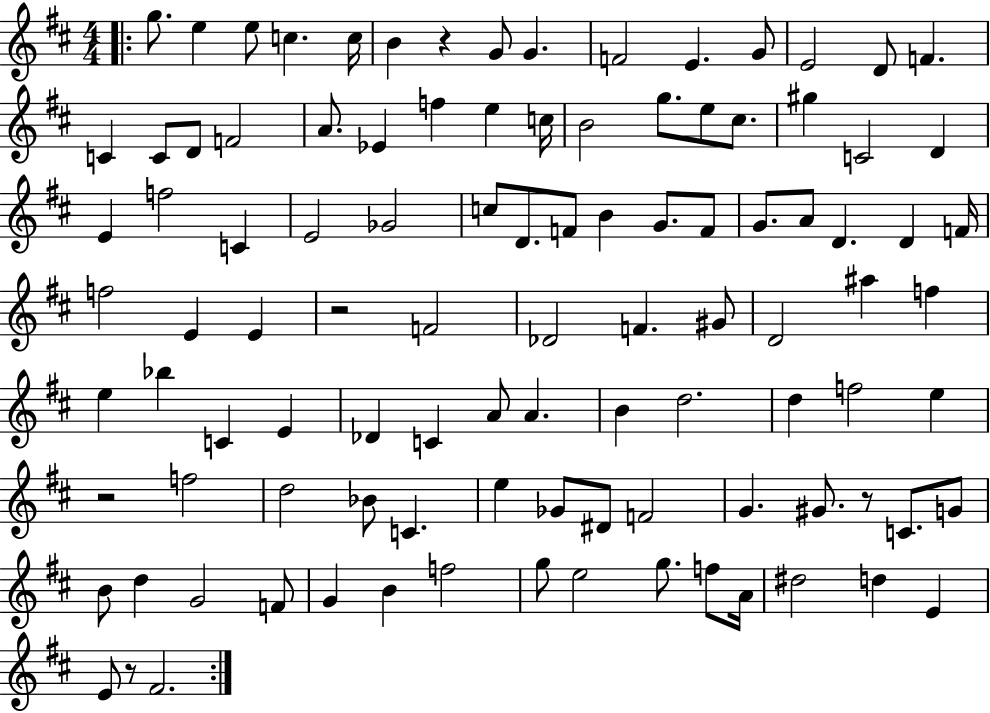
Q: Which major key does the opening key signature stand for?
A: D major